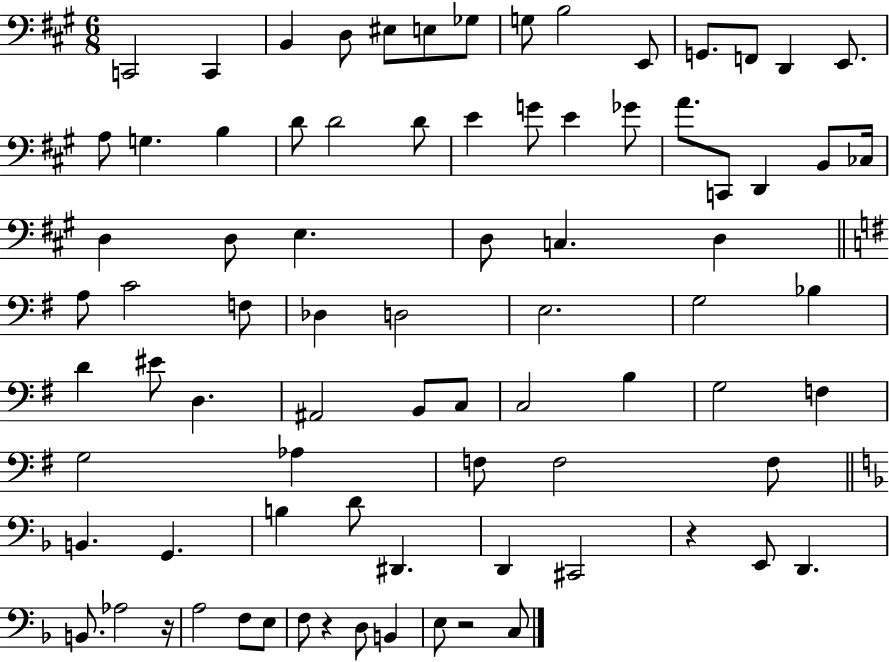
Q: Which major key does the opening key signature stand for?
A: A major